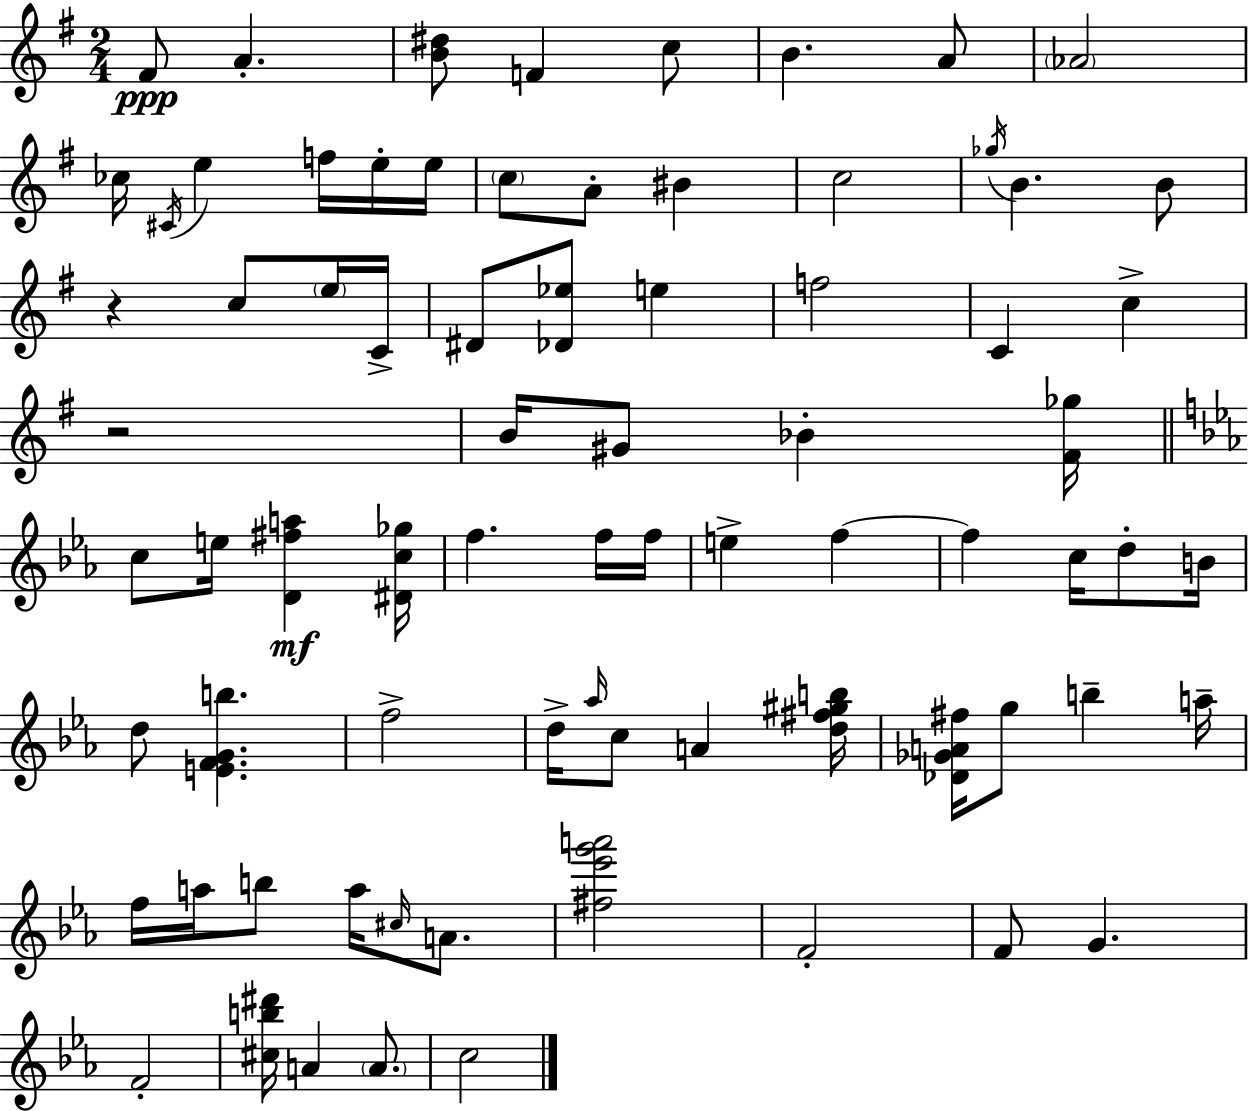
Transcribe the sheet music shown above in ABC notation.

X:1
T:
M:2/4
L:1/8
K:G
!ppp!F .A3 | [B^d] =F2 c | B3 A | _A4 |
_c/2 {/^C/2} e2 =f/2 .e/2 e/2 | c .A ^B2 | c4 | {/_g/2} B3 B |
z2 c e/2 !accent!C/2 | ^D [_D_e] =e2 | =f4 | C2 !accent!c2 |
z4 | B/2 ^G ._B2 [F_g]/2 ||
K:Eb
c =e/2 !mf![D^f=a]2 [^Dc_g]/2 | f3 f/2 f/2 | !accent!=e2 f2- | f2 c/2 .d =B/2 |
d [=EFG=b]3 | !accent!f4 | !accent!d/2 {a/2} c =A2 [d^f^g=b]/2 | [_D_G=A^f]/2 =g !tenuto!=b2 !tenuto!=a/2 |
f/2 =a/2 =b =a/2 {^c/2} =A3/2 | [^fe'g'=a']4 | .F4 | F G3 |
.F4 | [^c=b^d']/2 =A2 =A3/2 | c4 |]